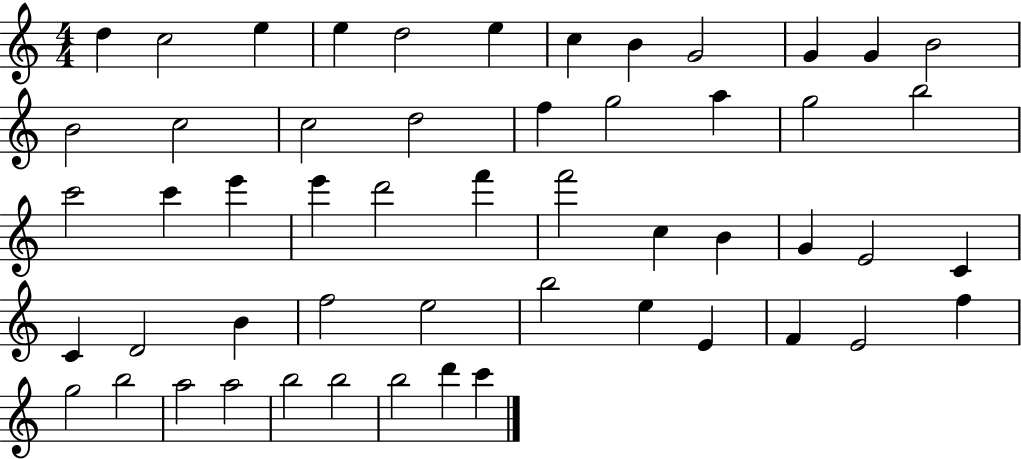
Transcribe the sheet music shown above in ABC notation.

X:1
T:
M:4/4
L:1/8
K:C
d2 c4 e2 | e2 d4 e2 | c2 B2 G4 | G2 G2 B4 |
B4 c4 | c4 d4 | f2 g4 a2 | g4 b4 |
c'4 c'2 e'2 | e'2 d'4 f'2 | f'4 c2 B2 | G2 E4 C2 |
C2 D4 B2 | f4 e4 | b4 e2 E2 | F2 E4 f2 |
g4 b4 | a4 a4 | b4 b4 | b4 d'2 c'2 |]